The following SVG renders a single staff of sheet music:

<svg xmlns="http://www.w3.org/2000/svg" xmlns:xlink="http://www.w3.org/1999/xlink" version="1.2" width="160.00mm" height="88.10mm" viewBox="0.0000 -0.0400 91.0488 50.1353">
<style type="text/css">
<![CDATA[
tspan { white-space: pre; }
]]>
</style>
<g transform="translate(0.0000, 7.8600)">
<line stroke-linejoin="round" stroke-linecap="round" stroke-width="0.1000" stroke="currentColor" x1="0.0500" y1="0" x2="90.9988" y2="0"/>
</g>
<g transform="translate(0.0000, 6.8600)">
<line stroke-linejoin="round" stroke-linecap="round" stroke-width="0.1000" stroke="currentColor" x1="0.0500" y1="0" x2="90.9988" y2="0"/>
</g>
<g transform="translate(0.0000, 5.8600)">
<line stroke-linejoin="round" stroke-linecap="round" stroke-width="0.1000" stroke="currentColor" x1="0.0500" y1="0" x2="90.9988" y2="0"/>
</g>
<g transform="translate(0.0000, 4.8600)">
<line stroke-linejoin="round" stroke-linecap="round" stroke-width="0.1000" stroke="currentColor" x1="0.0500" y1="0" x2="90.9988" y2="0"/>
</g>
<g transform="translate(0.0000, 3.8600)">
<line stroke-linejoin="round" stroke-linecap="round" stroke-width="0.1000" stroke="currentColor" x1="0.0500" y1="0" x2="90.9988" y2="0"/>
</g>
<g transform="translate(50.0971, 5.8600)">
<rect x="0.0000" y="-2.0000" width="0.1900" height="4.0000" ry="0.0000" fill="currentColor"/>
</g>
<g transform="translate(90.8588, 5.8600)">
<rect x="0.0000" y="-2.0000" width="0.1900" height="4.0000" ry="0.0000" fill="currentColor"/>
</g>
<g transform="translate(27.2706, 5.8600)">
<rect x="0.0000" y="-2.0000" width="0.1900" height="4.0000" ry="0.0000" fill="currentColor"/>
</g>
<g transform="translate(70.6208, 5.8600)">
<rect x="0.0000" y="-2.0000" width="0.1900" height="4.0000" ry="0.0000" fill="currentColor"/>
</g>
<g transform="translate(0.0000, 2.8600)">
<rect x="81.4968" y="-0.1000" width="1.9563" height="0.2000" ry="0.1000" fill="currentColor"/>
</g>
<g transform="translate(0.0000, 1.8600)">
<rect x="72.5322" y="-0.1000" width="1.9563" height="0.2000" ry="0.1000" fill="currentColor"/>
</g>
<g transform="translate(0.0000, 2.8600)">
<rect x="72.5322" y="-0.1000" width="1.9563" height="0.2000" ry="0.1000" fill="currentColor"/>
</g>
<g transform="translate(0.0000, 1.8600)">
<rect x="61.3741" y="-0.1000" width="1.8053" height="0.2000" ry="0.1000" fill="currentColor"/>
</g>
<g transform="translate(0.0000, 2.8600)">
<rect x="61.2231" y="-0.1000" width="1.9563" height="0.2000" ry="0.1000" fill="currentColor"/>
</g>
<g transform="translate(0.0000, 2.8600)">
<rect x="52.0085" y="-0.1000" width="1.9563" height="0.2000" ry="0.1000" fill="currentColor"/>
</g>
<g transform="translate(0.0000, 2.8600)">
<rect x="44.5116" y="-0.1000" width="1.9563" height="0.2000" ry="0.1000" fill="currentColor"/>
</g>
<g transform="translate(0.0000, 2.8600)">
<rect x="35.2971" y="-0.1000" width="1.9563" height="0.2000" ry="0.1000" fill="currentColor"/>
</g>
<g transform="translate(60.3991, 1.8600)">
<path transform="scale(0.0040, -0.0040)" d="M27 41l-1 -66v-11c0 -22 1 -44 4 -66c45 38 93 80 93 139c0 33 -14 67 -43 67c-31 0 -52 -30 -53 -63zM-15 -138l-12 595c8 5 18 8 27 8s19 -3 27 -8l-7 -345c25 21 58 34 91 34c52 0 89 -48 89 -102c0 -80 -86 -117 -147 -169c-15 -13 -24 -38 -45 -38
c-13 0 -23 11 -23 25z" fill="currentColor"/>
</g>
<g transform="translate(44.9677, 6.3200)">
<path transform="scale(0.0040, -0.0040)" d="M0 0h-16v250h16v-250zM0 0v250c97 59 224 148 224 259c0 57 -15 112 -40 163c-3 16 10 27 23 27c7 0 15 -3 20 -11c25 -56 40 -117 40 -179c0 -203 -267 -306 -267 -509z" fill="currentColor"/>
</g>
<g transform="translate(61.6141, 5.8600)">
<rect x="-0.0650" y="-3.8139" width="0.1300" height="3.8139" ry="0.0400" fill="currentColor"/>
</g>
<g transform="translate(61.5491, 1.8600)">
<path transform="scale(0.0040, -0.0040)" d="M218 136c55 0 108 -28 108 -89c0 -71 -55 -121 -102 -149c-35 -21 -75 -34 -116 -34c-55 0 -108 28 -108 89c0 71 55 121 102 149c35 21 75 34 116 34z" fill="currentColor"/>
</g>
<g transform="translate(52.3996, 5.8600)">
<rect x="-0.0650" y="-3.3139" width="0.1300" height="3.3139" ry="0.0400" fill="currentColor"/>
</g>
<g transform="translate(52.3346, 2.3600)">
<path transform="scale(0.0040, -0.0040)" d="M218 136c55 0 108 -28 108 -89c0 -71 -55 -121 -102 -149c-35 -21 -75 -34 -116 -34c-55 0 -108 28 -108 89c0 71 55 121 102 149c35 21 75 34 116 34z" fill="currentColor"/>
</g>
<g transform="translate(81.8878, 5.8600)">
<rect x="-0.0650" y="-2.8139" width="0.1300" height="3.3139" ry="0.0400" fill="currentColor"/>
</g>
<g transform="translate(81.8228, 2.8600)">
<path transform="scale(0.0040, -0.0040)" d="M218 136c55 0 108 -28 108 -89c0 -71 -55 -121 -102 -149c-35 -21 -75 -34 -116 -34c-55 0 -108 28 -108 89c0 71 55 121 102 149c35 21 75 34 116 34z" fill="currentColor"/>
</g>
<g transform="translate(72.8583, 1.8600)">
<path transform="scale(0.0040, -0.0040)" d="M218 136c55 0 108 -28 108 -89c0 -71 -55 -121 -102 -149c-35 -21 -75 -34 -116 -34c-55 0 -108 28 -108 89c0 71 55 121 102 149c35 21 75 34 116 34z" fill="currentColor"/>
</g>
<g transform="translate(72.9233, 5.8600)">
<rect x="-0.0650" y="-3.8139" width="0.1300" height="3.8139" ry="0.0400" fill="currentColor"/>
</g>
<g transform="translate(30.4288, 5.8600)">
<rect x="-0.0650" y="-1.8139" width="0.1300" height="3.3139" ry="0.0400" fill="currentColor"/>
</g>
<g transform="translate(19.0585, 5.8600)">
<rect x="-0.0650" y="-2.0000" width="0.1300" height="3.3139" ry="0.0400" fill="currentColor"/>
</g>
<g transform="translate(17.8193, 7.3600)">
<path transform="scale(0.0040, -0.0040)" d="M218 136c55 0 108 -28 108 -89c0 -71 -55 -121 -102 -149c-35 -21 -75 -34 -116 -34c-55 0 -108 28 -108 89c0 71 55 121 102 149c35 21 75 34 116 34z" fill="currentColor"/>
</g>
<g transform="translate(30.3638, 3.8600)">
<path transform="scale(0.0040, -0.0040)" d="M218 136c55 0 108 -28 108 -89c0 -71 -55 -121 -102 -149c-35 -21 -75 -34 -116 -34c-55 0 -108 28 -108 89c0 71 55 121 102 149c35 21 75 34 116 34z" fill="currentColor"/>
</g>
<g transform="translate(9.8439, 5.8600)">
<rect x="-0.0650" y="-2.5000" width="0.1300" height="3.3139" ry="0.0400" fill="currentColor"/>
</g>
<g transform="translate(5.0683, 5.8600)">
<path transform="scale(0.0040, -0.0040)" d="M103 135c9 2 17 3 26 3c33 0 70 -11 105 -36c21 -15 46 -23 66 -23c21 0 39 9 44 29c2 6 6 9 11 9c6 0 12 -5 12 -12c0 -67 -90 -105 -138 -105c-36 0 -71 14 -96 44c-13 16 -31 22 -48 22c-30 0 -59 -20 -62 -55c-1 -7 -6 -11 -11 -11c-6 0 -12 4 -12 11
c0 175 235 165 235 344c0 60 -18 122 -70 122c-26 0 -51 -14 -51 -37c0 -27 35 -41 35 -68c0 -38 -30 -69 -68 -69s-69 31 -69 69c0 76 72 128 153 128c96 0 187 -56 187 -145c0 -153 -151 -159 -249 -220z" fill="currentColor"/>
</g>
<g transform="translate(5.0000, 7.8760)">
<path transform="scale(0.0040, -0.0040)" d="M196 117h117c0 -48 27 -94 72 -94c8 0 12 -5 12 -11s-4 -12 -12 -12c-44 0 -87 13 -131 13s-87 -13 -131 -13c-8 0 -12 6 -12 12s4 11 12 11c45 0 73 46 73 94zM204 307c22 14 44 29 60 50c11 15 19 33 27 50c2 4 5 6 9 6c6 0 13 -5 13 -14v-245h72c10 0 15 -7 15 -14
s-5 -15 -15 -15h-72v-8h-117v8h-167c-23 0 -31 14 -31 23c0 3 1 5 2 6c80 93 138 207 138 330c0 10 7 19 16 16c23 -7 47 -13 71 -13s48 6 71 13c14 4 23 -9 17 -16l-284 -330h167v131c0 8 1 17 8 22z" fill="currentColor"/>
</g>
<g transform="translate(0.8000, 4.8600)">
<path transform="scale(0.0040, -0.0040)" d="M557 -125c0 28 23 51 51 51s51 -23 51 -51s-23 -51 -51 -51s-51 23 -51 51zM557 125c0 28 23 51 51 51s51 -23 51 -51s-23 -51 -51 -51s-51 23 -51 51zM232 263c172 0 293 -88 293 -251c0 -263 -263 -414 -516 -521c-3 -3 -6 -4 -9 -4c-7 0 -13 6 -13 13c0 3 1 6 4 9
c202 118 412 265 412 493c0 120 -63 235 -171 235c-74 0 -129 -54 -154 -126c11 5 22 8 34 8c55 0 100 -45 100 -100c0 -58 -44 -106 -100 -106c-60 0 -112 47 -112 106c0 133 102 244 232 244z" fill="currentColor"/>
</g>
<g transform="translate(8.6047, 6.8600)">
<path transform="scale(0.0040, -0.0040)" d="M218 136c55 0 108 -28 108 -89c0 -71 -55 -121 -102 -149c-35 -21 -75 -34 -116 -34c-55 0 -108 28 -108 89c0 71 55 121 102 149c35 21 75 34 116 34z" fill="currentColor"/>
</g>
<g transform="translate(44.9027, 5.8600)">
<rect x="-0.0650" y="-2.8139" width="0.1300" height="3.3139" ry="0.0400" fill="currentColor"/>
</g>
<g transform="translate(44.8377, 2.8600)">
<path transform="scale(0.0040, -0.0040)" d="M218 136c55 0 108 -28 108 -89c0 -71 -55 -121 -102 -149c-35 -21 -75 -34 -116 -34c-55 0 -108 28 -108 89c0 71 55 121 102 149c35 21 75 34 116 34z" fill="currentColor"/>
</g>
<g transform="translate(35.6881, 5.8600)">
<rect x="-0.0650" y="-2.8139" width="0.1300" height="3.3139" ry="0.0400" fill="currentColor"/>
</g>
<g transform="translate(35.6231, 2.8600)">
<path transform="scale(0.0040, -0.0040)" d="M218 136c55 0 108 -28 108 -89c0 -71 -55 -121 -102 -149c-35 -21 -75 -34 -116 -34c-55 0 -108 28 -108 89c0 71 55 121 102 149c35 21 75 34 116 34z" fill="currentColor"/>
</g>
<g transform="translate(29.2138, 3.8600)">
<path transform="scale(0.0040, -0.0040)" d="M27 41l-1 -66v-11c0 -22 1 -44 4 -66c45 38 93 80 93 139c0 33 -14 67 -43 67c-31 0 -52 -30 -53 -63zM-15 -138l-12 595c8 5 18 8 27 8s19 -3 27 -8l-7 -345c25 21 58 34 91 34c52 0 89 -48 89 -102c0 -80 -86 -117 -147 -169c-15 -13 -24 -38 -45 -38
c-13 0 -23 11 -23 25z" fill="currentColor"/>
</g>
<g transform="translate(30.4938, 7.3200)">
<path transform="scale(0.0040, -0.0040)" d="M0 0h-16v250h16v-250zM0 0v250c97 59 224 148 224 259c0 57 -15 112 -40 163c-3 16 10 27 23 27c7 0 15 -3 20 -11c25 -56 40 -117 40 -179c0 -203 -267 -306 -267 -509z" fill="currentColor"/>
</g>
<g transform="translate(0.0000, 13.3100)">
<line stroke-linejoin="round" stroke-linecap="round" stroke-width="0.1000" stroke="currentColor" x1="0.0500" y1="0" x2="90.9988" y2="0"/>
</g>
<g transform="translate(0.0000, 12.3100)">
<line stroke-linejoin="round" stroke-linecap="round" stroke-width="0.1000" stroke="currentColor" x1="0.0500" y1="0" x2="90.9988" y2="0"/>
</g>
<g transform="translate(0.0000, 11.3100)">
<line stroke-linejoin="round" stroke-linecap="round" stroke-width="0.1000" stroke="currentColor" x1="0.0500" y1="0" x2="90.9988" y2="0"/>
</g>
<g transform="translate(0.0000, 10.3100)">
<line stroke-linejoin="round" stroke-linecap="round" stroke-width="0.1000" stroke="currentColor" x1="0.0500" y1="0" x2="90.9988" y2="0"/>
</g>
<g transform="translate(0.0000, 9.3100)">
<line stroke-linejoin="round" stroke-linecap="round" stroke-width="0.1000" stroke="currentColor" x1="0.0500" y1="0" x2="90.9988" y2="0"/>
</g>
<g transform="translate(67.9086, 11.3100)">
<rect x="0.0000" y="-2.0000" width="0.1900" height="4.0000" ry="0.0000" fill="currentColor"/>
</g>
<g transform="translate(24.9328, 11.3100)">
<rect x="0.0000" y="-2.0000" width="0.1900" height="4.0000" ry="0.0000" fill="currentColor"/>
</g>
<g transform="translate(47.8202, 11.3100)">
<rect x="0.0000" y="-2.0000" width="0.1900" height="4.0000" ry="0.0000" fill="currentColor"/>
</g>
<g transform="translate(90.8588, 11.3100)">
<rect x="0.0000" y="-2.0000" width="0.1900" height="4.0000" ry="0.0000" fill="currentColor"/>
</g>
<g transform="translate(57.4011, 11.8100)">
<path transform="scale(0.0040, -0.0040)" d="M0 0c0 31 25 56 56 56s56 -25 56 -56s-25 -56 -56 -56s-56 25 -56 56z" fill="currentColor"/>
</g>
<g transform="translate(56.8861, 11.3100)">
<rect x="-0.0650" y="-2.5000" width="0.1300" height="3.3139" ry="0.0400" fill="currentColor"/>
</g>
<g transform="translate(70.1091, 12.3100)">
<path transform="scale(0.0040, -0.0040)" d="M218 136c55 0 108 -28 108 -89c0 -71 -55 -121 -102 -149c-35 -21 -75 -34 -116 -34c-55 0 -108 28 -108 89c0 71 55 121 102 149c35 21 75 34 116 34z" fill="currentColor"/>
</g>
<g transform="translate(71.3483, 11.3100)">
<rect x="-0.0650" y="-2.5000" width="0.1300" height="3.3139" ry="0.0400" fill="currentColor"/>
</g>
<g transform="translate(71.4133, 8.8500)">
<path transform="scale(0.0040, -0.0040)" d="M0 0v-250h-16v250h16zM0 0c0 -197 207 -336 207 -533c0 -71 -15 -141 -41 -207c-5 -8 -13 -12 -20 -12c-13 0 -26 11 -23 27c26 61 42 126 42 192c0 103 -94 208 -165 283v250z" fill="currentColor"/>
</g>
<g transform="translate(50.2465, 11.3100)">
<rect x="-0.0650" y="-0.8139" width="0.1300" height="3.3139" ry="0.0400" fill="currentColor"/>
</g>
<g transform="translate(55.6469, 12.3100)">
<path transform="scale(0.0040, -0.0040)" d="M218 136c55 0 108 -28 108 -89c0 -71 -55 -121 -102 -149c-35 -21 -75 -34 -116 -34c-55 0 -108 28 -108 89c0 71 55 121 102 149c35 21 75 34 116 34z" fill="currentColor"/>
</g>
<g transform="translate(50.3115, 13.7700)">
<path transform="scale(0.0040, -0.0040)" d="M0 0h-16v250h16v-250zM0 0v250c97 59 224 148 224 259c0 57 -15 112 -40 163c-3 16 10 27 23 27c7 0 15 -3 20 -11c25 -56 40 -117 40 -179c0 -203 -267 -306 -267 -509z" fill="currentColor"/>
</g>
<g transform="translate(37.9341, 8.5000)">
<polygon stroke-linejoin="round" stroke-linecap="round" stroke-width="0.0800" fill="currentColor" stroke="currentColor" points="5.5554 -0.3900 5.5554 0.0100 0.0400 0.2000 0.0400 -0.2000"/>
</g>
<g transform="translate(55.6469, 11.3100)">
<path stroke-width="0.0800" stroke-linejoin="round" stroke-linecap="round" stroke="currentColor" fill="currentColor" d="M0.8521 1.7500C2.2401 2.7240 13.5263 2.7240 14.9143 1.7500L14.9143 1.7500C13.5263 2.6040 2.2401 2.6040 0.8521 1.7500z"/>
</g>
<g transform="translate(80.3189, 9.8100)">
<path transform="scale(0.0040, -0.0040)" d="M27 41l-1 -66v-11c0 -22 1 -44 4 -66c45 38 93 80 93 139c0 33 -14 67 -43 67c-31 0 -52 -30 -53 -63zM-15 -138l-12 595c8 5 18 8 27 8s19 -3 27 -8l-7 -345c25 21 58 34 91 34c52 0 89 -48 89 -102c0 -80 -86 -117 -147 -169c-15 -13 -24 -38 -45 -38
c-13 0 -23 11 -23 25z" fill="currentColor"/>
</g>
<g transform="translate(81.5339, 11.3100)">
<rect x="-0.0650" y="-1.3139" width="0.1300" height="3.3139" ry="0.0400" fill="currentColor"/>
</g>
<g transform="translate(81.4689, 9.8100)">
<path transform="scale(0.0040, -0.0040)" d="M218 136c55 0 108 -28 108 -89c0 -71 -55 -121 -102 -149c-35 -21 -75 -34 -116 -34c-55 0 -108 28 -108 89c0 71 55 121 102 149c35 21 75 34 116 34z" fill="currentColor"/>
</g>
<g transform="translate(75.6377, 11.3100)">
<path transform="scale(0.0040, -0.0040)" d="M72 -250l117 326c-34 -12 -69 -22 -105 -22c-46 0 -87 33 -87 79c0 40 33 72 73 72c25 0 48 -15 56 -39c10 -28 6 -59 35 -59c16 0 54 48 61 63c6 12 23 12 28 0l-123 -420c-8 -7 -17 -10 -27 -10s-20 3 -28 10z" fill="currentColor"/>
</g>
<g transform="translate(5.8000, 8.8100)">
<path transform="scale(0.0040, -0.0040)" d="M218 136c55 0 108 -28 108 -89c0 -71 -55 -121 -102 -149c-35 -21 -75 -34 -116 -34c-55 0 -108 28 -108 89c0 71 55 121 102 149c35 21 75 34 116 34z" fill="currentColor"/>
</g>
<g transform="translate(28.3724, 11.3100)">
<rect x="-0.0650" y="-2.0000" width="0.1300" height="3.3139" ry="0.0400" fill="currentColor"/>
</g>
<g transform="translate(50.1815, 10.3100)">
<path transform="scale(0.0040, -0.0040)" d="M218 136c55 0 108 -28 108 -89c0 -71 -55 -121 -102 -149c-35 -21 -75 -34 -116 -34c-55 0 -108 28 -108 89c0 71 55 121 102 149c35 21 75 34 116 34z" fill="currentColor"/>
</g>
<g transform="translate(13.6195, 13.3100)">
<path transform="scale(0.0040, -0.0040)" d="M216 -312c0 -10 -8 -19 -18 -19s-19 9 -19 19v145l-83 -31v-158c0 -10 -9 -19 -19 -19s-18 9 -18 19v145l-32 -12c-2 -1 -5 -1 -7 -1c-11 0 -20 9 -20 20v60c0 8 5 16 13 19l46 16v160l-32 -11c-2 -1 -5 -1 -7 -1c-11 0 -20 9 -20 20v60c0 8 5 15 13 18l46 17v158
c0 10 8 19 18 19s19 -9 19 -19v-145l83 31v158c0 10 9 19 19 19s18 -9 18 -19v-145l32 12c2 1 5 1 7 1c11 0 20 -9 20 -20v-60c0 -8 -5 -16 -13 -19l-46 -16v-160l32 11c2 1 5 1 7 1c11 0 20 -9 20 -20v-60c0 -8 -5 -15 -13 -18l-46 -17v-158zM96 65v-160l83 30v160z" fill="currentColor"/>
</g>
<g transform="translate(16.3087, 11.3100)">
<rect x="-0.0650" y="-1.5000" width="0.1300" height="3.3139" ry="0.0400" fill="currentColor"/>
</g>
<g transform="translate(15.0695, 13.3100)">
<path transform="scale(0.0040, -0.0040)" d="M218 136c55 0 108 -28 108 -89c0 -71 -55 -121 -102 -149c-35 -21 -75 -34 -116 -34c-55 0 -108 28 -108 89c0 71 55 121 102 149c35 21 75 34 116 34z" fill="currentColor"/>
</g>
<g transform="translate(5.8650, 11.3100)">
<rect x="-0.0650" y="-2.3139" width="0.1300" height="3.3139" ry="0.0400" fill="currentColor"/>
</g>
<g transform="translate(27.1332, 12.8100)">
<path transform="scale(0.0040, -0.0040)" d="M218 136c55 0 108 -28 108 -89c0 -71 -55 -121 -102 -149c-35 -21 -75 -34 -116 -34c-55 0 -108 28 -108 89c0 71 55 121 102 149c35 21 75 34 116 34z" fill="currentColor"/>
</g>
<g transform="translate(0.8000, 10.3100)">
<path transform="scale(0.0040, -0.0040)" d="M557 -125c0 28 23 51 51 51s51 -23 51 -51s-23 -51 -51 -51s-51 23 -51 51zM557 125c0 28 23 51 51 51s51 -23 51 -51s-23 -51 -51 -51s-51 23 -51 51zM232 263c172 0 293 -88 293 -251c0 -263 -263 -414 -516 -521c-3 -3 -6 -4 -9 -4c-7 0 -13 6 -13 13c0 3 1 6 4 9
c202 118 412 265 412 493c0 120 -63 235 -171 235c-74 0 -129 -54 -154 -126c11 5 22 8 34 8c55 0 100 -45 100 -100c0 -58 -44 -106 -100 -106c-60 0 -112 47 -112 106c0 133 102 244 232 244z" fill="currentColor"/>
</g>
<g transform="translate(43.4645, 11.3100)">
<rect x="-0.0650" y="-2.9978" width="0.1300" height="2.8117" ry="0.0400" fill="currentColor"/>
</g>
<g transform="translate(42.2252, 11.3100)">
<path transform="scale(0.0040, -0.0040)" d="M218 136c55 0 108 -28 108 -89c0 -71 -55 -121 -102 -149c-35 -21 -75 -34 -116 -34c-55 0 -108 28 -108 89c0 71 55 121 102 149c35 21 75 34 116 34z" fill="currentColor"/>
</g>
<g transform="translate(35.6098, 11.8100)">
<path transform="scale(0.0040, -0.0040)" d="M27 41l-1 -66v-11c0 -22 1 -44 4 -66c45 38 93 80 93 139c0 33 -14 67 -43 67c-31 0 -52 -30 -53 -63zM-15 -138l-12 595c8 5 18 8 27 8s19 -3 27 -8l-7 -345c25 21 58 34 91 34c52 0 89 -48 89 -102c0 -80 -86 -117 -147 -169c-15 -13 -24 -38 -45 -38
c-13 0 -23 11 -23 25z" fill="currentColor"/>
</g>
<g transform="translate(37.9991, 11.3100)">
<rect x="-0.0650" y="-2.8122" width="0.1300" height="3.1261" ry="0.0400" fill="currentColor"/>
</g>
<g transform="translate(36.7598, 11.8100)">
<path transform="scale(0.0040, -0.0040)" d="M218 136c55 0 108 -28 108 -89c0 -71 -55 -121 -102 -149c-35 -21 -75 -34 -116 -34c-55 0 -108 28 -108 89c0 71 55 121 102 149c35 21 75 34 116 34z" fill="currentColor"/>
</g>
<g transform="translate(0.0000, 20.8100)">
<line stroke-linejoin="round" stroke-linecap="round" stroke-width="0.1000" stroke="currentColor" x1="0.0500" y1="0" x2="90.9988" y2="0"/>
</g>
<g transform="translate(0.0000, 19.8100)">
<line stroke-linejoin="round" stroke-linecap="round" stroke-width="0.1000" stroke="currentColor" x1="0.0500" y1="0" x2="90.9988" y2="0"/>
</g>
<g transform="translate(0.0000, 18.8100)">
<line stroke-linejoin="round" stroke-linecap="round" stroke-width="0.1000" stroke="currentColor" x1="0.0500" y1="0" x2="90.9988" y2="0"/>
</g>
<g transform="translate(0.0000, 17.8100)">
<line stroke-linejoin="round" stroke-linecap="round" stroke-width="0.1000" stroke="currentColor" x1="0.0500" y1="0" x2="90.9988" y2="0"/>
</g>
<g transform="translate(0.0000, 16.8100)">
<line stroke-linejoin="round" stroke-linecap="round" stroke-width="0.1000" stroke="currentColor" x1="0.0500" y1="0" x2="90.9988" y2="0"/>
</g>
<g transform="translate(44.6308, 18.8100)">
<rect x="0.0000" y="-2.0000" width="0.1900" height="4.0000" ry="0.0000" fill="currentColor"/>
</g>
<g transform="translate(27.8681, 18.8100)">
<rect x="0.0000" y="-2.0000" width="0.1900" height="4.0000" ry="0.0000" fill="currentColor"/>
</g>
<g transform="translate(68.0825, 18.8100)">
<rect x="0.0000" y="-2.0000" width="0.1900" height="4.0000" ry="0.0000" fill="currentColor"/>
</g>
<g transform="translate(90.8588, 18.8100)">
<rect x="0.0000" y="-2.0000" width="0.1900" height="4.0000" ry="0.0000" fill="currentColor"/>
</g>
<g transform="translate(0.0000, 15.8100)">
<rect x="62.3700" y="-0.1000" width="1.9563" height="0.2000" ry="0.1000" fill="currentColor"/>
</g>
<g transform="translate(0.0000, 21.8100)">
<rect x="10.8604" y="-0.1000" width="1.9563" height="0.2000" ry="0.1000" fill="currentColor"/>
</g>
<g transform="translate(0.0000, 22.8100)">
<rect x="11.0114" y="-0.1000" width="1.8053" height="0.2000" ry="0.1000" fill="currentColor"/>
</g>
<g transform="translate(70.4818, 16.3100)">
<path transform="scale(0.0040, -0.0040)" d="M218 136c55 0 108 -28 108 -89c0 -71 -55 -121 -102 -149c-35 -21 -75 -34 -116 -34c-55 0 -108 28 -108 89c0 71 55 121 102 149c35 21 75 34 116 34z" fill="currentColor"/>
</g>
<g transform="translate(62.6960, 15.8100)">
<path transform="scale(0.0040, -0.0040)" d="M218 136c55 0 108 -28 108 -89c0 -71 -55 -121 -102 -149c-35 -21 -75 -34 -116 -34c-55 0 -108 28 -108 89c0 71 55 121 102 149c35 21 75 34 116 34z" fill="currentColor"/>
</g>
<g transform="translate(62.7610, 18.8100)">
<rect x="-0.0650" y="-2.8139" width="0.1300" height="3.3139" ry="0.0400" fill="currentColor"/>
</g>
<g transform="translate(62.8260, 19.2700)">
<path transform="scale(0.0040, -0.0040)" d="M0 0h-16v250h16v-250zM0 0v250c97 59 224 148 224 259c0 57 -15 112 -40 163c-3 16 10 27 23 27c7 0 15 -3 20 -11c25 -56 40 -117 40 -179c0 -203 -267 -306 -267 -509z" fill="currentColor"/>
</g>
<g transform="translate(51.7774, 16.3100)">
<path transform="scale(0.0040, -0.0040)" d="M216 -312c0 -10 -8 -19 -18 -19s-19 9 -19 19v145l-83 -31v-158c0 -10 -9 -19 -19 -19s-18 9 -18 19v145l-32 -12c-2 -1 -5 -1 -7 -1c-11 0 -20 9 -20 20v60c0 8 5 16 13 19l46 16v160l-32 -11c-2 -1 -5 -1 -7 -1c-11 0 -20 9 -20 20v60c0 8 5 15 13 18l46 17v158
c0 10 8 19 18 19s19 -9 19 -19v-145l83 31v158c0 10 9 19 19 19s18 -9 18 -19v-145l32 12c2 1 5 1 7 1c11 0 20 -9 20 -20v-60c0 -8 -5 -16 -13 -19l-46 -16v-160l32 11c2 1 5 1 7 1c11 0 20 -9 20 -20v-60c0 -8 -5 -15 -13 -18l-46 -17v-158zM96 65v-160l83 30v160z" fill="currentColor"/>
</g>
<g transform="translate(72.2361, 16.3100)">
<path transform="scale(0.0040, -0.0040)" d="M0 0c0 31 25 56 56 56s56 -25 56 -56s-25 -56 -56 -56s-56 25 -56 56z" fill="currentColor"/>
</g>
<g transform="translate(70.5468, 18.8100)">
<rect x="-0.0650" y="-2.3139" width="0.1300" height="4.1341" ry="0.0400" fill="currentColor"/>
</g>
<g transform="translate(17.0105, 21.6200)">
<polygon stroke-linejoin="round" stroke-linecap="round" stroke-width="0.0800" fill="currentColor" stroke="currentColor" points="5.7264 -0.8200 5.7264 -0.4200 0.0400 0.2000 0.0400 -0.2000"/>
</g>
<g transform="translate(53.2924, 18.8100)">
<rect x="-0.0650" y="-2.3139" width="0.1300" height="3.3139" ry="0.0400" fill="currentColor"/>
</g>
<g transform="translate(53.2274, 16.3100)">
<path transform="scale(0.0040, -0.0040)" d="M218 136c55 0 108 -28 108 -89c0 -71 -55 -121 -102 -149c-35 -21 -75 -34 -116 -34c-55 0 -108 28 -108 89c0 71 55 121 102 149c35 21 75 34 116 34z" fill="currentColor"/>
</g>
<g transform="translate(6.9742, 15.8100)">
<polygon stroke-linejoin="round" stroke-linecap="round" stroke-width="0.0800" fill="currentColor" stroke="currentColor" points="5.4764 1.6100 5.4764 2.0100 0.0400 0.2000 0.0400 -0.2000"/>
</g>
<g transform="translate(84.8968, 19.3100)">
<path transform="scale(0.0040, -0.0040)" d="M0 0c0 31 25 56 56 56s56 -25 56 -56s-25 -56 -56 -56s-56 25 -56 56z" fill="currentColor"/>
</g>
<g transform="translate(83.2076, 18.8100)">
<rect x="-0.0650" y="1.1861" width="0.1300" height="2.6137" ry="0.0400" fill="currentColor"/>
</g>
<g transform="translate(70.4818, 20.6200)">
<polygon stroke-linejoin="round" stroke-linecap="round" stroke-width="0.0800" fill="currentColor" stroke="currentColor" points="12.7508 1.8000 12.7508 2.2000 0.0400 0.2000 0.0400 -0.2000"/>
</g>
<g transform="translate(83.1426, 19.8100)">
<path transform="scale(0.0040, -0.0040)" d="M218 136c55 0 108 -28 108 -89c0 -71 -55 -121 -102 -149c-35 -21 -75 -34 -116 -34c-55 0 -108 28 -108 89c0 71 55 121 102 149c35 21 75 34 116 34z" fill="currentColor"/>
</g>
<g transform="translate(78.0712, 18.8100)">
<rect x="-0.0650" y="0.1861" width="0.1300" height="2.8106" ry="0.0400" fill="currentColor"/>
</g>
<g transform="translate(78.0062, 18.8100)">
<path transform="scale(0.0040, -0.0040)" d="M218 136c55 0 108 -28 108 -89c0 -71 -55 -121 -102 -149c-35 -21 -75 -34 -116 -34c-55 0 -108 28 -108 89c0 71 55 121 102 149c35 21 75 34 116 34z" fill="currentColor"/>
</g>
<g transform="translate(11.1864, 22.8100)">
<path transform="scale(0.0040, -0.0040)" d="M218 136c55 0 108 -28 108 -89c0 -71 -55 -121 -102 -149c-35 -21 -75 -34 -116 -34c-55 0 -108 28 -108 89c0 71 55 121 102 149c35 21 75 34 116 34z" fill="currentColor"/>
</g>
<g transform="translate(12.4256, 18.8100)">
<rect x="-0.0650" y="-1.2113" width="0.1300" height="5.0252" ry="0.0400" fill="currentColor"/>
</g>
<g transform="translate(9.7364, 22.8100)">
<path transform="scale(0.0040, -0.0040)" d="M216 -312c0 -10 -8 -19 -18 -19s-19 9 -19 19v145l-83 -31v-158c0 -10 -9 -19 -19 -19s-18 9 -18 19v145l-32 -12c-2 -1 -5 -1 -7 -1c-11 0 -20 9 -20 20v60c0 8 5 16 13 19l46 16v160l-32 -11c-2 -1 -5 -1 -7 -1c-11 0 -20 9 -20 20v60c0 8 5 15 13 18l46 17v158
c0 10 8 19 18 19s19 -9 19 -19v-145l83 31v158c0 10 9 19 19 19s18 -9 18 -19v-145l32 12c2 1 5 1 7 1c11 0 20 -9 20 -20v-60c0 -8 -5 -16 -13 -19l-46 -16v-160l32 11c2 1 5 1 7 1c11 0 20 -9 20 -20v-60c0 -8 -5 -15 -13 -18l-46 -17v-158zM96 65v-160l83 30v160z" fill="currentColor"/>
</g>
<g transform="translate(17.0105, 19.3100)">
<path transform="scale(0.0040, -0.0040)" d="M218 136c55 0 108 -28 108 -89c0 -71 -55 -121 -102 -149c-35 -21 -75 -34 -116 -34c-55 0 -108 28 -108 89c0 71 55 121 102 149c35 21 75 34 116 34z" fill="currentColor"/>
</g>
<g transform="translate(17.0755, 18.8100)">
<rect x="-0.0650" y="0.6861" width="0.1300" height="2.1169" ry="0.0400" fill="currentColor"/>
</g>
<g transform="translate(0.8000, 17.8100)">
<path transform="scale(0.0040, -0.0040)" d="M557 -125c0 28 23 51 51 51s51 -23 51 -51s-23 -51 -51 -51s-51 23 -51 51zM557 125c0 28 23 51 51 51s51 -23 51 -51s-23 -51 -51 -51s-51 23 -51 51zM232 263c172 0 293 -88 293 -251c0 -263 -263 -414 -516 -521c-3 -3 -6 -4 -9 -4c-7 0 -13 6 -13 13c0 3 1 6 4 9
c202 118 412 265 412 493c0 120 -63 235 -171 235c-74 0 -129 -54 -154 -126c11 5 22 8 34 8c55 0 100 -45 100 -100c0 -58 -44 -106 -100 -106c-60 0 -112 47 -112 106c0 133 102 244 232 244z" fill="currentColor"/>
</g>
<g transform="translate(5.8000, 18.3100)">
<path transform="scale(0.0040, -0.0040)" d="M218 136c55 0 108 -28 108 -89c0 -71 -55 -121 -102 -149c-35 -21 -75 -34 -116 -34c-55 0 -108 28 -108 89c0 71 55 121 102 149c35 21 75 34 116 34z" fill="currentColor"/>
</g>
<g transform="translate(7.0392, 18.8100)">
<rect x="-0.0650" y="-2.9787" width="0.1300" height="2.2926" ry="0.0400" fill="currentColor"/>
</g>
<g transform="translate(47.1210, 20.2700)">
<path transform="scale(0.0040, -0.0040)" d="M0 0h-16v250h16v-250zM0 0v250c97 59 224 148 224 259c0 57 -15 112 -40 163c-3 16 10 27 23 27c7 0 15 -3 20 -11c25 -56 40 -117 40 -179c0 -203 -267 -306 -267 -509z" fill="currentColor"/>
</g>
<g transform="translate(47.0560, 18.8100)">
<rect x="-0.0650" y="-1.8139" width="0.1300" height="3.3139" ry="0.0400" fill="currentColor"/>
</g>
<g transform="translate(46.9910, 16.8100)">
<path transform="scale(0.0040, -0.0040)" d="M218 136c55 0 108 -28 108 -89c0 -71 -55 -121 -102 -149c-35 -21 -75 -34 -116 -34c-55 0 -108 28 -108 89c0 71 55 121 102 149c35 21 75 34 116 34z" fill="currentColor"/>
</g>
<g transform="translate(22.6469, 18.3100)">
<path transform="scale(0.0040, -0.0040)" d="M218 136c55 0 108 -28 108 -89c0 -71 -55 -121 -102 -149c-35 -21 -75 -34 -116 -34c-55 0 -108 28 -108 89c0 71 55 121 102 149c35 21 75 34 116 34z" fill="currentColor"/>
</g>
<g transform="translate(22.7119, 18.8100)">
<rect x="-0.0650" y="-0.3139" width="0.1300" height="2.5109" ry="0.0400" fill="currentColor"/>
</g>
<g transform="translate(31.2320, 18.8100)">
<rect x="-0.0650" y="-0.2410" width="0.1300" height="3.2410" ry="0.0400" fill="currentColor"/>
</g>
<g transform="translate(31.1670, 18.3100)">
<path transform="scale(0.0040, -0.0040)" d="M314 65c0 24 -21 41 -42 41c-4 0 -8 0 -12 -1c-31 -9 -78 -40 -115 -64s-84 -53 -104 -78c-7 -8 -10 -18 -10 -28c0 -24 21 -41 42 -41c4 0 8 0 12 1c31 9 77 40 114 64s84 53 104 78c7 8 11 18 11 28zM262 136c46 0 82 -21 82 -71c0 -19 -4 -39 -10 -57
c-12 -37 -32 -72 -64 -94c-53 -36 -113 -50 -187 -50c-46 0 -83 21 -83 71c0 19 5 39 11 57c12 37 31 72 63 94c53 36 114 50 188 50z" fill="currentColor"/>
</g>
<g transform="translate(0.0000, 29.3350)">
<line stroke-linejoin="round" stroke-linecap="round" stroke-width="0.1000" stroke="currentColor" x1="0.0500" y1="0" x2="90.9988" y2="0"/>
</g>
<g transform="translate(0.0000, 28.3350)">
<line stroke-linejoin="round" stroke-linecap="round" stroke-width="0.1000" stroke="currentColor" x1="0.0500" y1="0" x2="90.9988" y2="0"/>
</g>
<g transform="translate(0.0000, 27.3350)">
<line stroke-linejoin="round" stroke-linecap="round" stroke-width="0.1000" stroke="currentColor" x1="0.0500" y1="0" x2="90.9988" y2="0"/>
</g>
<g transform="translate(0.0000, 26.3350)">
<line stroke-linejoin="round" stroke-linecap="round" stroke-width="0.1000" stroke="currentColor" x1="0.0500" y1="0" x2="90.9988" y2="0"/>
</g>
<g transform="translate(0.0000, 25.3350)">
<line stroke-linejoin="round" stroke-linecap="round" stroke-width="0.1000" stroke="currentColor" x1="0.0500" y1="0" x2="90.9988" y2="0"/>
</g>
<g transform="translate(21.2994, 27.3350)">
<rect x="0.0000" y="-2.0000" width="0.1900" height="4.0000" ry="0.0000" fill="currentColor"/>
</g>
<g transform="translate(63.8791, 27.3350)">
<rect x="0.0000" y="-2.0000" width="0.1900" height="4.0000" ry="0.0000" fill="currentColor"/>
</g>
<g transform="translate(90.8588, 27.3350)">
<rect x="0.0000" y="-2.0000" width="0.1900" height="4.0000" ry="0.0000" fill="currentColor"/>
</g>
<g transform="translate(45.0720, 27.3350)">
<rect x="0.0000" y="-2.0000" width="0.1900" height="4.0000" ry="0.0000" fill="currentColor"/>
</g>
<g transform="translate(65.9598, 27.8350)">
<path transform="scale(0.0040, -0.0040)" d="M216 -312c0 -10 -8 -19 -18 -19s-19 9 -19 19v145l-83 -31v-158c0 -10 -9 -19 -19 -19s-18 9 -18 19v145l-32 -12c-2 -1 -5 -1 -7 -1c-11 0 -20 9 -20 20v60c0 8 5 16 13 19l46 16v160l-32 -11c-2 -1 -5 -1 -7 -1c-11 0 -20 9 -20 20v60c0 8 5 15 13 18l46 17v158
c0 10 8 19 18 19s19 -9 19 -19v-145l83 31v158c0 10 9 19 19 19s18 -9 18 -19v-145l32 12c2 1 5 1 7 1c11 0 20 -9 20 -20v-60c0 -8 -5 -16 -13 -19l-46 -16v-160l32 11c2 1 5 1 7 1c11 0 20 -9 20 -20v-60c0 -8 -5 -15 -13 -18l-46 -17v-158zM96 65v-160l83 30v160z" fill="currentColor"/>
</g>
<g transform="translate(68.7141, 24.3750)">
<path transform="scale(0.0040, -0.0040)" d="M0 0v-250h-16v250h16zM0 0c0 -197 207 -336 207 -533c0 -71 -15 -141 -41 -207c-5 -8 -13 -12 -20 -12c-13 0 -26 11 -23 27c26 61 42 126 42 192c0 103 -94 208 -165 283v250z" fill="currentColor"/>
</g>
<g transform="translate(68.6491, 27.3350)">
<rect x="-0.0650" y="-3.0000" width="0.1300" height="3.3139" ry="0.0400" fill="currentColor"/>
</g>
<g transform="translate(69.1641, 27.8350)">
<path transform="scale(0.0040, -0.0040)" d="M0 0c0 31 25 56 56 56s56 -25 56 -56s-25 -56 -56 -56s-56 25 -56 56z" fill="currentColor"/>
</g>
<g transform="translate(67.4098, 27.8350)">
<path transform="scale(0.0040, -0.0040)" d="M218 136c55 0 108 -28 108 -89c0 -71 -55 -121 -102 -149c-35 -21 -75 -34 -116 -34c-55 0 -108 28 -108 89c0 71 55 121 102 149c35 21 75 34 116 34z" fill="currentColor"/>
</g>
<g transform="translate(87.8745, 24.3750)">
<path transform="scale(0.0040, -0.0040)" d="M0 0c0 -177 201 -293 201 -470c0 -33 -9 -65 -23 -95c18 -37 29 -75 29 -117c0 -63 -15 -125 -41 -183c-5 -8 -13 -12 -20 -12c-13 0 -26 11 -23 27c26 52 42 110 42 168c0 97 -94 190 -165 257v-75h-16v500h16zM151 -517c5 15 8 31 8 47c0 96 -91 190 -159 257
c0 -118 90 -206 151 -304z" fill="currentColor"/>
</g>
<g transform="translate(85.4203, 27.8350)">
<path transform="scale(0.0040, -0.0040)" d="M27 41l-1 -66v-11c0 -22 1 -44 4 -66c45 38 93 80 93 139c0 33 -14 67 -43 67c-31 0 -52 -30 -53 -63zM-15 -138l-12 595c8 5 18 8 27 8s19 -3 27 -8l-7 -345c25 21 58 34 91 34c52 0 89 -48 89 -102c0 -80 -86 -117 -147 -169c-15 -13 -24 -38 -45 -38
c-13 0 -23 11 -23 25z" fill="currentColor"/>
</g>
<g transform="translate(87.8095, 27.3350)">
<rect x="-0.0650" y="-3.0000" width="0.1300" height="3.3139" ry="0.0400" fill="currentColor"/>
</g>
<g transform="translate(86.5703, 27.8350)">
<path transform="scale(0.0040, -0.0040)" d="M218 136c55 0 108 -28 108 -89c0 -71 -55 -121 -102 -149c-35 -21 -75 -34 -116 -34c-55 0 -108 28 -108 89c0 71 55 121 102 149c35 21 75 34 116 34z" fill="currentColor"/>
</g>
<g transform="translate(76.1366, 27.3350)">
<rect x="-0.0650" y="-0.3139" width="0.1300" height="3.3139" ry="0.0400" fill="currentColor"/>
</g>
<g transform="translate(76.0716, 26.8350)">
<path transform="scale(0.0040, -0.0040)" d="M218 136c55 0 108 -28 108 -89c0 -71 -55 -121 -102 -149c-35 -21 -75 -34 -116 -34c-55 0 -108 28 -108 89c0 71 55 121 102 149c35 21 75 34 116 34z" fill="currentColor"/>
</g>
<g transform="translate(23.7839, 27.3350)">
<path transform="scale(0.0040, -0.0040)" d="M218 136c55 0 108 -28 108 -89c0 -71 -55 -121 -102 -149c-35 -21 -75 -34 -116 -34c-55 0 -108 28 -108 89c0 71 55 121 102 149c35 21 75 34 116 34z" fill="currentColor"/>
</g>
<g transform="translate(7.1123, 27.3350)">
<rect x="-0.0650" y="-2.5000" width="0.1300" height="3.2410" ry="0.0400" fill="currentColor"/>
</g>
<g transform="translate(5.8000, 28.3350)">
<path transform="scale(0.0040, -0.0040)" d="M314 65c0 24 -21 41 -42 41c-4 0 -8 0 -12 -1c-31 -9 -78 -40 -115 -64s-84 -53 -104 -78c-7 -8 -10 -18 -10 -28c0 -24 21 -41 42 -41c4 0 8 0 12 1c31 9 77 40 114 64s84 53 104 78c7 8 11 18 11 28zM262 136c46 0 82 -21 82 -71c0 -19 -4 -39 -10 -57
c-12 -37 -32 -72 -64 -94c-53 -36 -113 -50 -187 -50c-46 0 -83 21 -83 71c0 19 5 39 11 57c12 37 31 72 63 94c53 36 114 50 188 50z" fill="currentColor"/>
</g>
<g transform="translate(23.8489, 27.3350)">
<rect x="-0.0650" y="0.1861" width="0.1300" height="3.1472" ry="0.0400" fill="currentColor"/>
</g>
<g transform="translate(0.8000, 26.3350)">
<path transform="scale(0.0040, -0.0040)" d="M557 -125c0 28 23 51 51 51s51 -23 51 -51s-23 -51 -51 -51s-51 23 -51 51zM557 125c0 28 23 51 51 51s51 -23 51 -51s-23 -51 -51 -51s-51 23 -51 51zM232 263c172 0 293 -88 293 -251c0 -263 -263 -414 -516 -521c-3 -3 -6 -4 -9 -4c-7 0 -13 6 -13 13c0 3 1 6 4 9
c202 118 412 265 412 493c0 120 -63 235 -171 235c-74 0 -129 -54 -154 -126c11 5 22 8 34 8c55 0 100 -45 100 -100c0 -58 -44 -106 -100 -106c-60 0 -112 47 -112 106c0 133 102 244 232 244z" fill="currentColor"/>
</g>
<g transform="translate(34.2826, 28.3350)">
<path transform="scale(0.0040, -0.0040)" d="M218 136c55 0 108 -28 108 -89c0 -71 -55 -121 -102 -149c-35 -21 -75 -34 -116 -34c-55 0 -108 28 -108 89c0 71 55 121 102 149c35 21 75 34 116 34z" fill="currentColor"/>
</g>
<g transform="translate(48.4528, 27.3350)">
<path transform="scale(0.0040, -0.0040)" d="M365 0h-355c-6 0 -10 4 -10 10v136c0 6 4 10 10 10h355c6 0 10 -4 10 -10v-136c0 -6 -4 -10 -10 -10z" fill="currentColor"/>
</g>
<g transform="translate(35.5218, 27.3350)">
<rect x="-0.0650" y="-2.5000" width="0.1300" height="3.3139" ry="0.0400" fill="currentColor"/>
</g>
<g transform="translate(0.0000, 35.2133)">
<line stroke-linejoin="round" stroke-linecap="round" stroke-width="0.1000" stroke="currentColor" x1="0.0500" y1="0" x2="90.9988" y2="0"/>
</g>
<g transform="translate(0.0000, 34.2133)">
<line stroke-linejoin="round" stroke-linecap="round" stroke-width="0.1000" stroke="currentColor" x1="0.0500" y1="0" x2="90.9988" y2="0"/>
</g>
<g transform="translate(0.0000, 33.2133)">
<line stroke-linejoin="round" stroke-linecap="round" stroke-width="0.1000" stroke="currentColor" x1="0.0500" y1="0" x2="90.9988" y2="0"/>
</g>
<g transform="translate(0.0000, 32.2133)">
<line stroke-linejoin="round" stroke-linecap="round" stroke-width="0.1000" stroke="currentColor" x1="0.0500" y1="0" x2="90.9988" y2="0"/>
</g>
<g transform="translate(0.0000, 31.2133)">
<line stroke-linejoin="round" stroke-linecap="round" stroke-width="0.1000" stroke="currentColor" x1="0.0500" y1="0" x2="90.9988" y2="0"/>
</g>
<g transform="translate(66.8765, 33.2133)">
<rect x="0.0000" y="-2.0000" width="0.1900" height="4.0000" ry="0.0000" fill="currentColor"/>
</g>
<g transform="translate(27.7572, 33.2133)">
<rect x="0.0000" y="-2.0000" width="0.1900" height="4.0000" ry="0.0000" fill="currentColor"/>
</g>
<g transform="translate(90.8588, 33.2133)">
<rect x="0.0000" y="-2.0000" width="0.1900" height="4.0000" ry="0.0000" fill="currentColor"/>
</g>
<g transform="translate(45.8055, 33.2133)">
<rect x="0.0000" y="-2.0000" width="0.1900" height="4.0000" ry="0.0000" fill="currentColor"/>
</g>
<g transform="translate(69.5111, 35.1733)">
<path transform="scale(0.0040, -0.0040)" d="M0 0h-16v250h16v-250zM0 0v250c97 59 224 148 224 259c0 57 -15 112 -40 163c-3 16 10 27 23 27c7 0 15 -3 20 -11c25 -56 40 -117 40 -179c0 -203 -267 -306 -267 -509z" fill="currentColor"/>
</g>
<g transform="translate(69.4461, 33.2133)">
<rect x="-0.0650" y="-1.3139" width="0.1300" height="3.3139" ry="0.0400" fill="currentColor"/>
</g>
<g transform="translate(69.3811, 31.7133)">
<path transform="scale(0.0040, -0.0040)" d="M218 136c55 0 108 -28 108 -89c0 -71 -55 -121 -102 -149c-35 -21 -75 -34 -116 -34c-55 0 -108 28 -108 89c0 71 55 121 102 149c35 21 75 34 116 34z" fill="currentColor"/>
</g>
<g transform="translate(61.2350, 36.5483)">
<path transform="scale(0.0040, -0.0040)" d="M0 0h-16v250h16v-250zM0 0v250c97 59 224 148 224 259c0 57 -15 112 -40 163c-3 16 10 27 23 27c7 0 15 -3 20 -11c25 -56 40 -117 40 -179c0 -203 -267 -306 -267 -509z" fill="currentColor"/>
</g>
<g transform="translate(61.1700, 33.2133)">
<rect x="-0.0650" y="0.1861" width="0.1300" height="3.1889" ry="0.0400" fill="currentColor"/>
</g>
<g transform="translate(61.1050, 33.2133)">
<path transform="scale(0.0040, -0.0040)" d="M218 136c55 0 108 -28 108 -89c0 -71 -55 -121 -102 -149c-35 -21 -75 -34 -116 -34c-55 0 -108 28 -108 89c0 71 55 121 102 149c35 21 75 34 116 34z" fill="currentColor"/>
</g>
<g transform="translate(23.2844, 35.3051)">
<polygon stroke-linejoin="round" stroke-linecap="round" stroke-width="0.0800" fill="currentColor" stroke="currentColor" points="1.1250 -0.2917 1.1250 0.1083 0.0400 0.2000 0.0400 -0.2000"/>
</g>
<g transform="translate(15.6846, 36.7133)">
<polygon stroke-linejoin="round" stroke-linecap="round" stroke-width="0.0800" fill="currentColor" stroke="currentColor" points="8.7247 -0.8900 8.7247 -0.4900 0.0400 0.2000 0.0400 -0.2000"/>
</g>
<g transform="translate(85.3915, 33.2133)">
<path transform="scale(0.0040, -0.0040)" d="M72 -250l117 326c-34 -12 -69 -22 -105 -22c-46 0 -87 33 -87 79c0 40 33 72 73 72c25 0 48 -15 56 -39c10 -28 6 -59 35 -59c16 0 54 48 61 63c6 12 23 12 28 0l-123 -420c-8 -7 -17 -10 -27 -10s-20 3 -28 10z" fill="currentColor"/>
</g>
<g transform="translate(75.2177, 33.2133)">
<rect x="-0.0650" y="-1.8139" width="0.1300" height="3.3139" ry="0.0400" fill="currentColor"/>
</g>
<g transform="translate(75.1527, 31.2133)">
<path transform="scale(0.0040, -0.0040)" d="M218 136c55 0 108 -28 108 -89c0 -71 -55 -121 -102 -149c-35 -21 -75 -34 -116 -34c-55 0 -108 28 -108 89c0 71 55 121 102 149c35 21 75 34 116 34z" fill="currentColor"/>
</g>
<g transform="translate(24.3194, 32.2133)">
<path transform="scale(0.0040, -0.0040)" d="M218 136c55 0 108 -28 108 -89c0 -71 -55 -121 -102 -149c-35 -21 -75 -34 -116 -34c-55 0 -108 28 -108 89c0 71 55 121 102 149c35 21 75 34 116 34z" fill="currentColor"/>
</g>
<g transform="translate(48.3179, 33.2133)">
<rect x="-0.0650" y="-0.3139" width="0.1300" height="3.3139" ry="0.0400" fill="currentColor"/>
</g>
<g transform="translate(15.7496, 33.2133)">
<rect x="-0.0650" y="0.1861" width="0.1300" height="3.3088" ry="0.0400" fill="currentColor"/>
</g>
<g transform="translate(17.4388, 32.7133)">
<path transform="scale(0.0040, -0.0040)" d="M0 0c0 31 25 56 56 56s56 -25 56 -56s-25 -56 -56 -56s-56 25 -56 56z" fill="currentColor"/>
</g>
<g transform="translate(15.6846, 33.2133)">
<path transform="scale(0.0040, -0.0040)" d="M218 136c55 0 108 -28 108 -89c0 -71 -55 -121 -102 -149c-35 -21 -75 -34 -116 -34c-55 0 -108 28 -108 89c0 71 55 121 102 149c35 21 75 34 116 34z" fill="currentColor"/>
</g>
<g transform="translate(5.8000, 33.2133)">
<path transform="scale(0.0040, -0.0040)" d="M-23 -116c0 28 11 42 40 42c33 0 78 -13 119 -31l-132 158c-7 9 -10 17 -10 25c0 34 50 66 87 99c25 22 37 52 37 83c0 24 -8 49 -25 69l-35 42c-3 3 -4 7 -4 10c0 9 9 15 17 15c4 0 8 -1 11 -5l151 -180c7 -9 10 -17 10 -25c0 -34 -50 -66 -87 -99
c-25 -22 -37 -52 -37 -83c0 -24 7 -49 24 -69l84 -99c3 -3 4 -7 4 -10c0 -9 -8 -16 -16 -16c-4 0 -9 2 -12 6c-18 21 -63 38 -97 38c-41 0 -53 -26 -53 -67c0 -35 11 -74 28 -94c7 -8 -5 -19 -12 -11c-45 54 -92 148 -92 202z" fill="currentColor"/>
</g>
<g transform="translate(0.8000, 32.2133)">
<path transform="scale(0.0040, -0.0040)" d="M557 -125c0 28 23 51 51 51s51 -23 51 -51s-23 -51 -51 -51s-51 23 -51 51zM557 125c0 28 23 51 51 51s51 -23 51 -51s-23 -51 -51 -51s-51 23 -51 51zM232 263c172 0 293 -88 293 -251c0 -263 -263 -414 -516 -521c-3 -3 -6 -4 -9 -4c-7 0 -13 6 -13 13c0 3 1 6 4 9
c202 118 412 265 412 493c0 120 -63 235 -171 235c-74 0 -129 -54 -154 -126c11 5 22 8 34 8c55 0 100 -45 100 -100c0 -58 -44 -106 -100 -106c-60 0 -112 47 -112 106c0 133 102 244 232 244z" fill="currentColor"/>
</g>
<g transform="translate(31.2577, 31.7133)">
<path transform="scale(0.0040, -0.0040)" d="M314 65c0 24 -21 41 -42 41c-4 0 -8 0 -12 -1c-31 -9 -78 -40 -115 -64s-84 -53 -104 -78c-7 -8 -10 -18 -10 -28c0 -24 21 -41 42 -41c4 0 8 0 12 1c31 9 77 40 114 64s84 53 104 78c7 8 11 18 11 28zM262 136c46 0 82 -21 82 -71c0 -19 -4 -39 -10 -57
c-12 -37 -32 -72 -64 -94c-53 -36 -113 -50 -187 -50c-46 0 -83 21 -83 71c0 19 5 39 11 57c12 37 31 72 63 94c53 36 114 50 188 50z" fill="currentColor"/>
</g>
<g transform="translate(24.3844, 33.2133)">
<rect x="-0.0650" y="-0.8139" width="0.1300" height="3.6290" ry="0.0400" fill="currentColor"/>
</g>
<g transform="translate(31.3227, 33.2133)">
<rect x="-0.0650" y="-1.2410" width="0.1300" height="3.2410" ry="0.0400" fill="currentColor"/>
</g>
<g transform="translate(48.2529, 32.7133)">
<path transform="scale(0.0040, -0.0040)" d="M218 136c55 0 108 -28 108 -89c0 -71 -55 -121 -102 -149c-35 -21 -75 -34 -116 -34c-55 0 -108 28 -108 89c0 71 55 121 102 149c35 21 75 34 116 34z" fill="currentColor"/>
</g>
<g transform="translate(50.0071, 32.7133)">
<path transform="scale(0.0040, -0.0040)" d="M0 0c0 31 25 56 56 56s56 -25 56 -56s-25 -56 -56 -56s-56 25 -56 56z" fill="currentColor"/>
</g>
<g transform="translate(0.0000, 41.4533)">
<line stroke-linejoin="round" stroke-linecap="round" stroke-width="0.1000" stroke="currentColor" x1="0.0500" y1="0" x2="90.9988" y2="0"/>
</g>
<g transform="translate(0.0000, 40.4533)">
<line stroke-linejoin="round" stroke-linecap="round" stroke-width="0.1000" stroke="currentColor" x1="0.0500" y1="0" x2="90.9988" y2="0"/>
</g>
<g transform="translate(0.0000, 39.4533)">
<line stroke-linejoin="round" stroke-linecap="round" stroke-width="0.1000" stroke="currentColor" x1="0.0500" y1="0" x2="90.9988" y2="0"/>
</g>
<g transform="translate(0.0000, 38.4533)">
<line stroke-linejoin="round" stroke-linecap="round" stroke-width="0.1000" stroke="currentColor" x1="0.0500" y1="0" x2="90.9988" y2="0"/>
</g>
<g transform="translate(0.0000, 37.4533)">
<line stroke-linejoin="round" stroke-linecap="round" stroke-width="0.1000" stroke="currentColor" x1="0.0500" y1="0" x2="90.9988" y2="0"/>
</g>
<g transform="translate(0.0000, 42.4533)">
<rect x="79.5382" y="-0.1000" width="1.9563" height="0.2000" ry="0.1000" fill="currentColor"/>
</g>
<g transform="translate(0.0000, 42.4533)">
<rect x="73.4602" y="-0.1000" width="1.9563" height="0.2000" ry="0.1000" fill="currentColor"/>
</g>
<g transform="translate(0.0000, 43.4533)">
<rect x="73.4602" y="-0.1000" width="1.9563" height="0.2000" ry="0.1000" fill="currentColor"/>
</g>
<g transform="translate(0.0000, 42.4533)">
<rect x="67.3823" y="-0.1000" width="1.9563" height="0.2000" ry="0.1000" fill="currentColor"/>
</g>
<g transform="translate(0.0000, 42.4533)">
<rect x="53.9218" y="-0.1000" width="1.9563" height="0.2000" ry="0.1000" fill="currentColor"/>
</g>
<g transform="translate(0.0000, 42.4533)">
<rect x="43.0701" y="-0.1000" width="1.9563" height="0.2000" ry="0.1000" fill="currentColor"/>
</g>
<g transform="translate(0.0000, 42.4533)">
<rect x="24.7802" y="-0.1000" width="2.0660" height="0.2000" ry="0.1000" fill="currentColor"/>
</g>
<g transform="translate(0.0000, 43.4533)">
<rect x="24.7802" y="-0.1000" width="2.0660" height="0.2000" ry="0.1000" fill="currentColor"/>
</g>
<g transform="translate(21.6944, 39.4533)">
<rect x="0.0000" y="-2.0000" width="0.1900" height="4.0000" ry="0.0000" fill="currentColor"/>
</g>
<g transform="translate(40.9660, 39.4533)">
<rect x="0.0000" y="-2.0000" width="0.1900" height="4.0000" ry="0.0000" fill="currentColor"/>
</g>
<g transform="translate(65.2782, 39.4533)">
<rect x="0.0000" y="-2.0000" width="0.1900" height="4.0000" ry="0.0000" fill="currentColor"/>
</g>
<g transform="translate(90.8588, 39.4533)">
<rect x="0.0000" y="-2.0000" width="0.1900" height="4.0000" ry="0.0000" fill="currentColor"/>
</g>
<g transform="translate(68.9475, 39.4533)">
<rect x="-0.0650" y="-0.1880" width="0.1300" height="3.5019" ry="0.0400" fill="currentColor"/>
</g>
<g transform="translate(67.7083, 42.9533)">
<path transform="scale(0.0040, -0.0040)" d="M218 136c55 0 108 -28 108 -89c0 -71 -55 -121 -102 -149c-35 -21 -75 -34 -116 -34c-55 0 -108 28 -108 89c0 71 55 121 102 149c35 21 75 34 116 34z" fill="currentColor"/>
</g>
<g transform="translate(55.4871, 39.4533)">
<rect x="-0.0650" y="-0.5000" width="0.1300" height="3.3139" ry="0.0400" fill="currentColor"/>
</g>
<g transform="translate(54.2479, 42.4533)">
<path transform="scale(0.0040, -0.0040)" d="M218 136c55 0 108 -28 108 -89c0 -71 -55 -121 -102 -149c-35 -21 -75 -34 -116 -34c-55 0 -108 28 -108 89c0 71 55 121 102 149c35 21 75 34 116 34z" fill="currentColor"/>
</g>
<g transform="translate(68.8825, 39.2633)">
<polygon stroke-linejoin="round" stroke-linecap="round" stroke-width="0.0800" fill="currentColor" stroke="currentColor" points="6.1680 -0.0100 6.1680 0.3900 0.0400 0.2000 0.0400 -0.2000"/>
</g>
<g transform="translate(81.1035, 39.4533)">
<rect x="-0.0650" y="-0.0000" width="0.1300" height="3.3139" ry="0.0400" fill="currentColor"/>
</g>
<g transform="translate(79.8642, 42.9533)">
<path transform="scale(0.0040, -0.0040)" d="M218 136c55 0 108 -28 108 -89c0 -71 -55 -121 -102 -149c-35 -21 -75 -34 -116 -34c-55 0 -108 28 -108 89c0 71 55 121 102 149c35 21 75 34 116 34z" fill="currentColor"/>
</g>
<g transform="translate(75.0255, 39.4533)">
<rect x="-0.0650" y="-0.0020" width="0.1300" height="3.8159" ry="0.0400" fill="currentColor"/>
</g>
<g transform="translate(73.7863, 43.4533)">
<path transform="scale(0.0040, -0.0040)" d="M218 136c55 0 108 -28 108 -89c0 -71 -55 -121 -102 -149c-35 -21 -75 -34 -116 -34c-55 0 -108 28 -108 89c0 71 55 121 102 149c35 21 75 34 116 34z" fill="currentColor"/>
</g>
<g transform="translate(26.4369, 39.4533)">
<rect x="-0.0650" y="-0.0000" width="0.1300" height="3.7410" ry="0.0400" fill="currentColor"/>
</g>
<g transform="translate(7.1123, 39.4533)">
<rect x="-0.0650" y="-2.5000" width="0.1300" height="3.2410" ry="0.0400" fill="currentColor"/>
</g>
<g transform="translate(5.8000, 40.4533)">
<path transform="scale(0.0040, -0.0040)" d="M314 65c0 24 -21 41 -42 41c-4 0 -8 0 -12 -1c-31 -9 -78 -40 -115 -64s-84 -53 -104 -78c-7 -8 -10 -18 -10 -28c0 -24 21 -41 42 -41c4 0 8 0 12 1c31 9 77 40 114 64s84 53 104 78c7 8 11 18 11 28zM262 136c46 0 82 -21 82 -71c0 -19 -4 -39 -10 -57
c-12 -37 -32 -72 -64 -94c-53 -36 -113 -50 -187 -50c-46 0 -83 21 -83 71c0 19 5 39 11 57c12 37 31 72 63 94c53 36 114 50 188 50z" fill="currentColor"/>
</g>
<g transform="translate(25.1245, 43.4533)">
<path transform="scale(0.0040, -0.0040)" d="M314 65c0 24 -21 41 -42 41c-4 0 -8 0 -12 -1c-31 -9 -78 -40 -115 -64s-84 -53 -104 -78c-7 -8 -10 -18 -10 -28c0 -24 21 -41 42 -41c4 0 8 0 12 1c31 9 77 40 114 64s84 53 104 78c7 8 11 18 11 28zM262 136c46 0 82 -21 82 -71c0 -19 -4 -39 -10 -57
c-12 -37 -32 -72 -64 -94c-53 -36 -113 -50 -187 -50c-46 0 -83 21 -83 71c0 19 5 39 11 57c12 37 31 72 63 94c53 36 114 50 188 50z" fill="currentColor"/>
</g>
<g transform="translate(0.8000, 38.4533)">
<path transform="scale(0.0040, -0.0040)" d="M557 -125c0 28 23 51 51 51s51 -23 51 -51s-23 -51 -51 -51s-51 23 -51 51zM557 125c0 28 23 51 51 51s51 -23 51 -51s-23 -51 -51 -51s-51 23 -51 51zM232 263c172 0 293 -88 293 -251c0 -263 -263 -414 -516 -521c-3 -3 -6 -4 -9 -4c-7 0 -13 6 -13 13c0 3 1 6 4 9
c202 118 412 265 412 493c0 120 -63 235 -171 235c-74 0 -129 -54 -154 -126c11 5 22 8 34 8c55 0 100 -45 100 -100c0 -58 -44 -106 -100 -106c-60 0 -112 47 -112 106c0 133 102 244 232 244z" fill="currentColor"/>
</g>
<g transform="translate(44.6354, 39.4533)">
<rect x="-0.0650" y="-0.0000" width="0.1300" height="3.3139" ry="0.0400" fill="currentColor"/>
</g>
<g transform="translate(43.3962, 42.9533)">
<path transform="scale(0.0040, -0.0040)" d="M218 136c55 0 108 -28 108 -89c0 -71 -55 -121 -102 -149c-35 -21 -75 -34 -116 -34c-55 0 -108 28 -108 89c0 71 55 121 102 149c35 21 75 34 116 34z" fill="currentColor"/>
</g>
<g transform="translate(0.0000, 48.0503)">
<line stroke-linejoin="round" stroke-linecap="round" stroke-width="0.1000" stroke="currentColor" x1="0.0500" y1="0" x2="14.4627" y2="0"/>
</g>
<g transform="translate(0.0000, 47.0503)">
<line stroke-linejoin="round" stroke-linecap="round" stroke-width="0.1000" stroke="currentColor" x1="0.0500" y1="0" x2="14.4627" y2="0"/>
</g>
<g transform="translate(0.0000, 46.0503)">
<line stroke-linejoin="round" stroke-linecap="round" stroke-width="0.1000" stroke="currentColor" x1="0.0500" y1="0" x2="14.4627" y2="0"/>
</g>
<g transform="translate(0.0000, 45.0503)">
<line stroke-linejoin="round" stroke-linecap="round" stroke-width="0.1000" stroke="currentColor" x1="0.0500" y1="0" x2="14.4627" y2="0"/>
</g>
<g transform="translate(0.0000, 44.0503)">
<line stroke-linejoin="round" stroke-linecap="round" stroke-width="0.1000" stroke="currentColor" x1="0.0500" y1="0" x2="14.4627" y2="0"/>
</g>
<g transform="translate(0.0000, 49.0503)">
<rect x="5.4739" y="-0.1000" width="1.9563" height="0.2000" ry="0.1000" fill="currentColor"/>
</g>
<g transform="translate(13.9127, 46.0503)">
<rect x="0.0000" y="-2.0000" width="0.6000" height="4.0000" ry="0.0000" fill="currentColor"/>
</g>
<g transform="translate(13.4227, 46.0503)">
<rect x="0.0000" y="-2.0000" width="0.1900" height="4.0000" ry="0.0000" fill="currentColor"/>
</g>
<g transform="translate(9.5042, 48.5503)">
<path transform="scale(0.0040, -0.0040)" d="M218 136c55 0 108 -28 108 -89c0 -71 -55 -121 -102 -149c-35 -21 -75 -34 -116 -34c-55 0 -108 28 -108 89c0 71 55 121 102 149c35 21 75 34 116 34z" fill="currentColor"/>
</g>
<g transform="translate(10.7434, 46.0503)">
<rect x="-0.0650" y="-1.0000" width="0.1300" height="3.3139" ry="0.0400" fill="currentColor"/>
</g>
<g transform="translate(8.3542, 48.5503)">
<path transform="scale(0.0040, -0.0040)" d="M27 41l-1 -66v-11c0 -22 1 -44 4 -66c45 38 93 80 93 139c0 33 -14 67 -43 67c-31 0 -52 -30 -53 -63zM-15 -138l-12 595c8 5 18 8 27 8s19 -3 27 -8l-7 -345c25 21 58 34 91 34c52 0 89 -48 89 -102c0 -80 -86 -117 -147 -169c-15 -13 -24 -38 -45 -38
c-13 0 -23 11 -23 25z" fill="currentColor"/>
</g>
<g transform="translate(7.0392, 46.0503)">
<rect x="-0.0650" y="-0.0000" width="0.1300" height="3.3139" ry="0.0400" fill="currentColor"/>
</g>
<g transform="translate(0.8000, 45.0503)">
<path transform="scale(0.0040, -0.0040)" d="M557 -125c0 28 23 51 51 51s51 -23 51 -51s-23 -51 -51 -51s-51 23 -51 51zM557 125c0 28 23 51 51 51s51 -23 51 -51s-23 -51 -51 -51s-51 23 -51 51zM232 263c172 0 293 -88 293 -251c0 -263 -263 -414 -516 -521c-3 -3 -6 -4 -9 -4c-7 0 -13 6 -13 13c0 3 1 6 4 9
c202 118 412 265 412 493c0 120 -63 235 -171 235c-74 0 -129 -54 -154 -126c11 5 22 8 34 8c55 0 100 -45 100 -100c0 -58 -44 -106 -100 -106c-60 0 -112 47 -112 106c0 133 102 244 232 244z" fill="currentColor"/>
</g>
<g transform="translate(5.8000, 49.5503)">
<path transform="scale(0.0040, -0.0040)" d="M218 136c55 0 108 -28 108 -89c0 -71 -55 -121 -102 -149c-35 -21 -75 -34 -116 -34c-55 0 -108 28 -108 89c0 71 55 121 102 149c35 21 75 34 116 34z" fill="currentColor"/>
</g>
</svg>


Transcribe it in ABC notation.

X:1
T:
M:2/4
L:1/8
K:C clef=bass
B,,2 A,,2 | _A, C2 C | D2 _E2 | E2 C2 |
B,2 ^G,,2 | A,,2 _C, D, | F, B,,3- | B,, z _G,2 |
E, ^C,, =C, E, | E,4 | A, ^B,2 C | B,3/2 D, B,,3/2 |
B,,4 | D,2 B,,2 | z4 | ^C,3/2 E,2 _C,/2 |
z2 D,3/2 F,/2 | G,4 | E,3 D, | G, A,2 z |
B,,4 | C,,4 | D,,2 E,,2 | D,, C,, D,,2 |
D,,2 _F,,2 |]